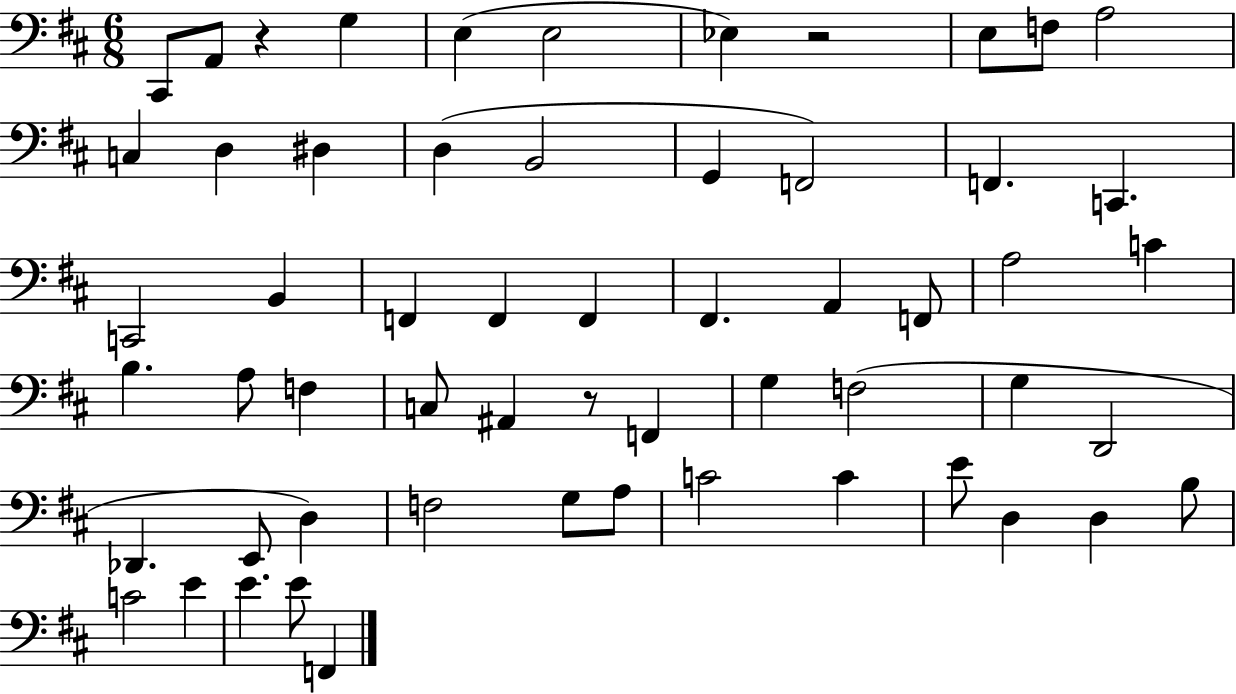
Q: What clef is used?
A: bass